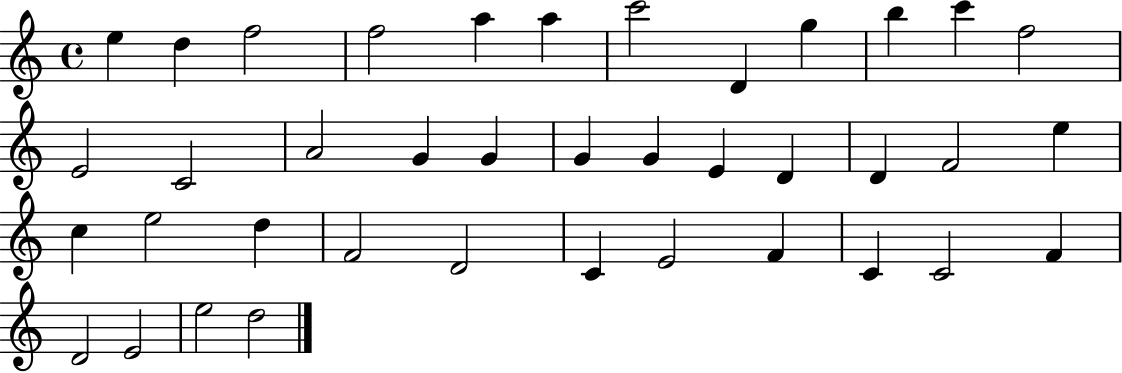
{
  \clef treble
  \time 4/4
  \defaultTimeSignature
  \key c \major
  e''4 d''4 f''2 | f''2 a''4 a''4 | c'''2 d'4 g''4 | b''4 c'''4 f''2 | \break e'2 c'2 | a'2 g'4 g'4 | g'4 g'4 e'4 d'4 | d'4 f'2 e''4 | \break c''4 e''2 d''4 | f'2 d'2 | c'4 e'2 f'4 | c'4 c'2 f'4 | \break d'2 e'2 | e''2 d''2 | \bar "|."
}